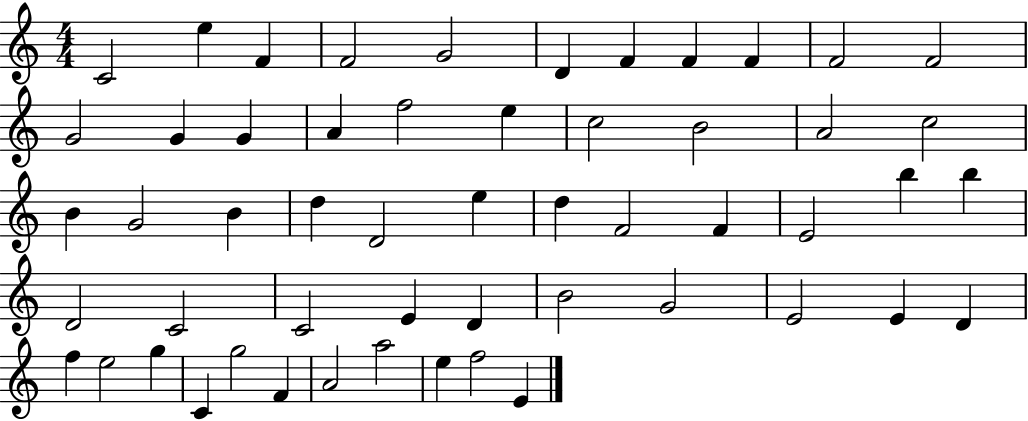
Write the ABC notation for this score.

X:1
T:
M:4/4
L:1/8
K:C
C4 e2 F2 | F4 G4 | D2 F2 F2 F2 | F4 F4 |
G4 G2 G2 | A2 f4 e2 | c4 B4 | A4 c4 |
B2 G4 B2 | d2 D4 e2 | d2 F4 F2 | E4 b2 b2 |
D4 C4 | C4 E2 D2 | B4 G4 | E4 E2 D2 |
f2 e4 g2 | C2 g4 F2 | A4 a4 | e2 f4 E2 |]